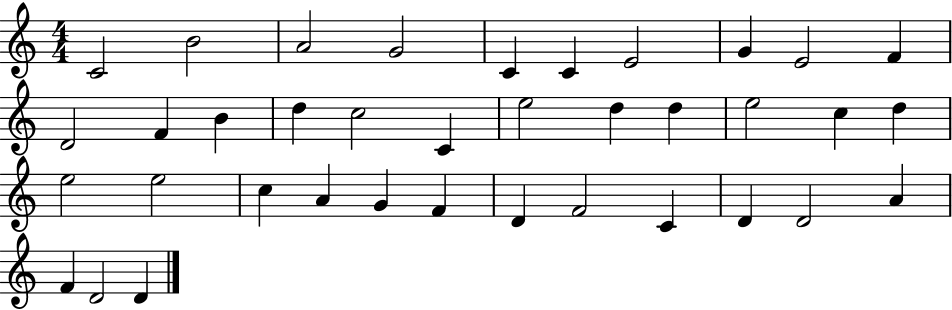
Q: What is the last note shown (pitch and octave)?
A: D4